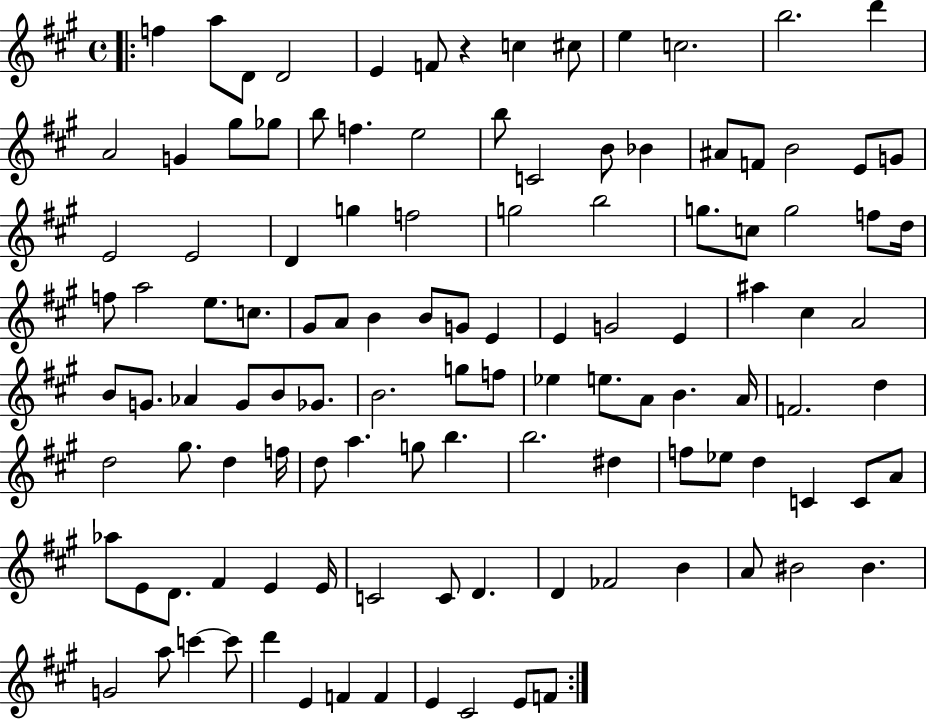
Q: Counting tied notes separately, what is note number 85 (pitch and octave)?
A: D5